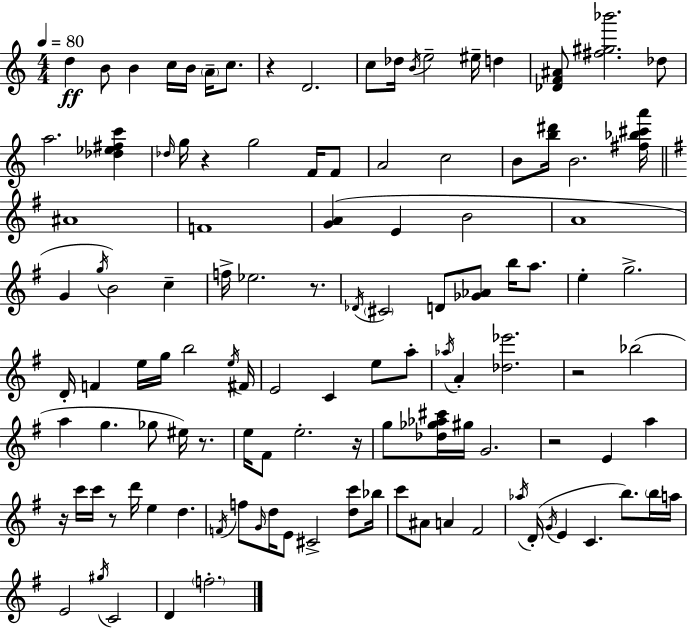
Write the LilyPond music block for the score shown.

{
  \clef treble
  \numericTimeSignature
  \time 4/4
  \key a \minor
  \tempo 4 = 80
  d''4\ff b'8 b'4 c''16 b'16 \parenthesize a'16-- c''8. | r4 d'2. | c''8 des''16 \acciaccatura { b'16 } e''2-- eis''16-- d''4 | <des' f' ais'>8 <fis'' gis'' bes'''>2. des''8 | \break a''2. <des'' ees'' fis'' c'''>4 | \grace { des''16 } g''16 r4 g''2 f'16 f'8 | a'2 c''2 | b'8 <b'' dis'''>16 b'2. <fis'' bes'' cis''' a'''>16 | \break \bar "||" \break \key g \major ais'1 | f'1 | <g' a'>4( e'4 b'2 | a'1 | \break g'4 \acciaccatura { g''16 }) b'2 c''4-- | f''16-> ees''2. r8. | \acciaccatura { des'16 } \parenthesize cis'2 d'8 <ges' aes'>8 b''16 a''8. | e''4-. g''2.-> | \break d'16-. f'4 e''16 g''16 b''2 \acciaccatura { e''16 } fis'16 | e'2 c'4 e''8 a''8-. | \acciaccatura { aes''16 } a'4-. <des'' ees'''>2. | r2 bes''2( | \break a''4 g''4. ges''8 eis''16) r8. | e''16 fis'8 e''2.-. r16 | g''8 <des'' ges'' aes'' cis'''>16 gis''16 g'2. | r2 e'4 a''4 | \break r16 c'''16 c'''16 r8 d'''16 e''4 d''4. | \acciaccatura { f'16 } f''8 \grace { g'16 } d''16 e'8 cis'2-> <d'' c'''>8 bes''16 | c'''8 ais'8 a'4 fis'2 | \acciaccatura { aes''16 } d'16-.( \acciaccatura { g'16 } e'4 c'4. b''8.) \parenthesize b''16 a''16 | \break e'2 \acciaccatura { gis''16 } c'2 | d'4 \parenthesize f''2.-. | \bar "|."
}